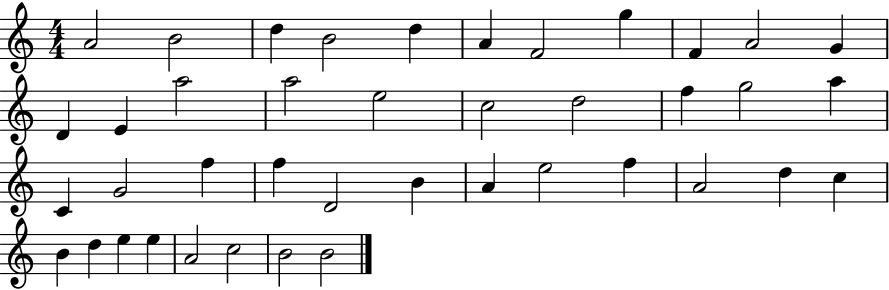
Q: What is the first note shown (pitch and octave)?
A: A4